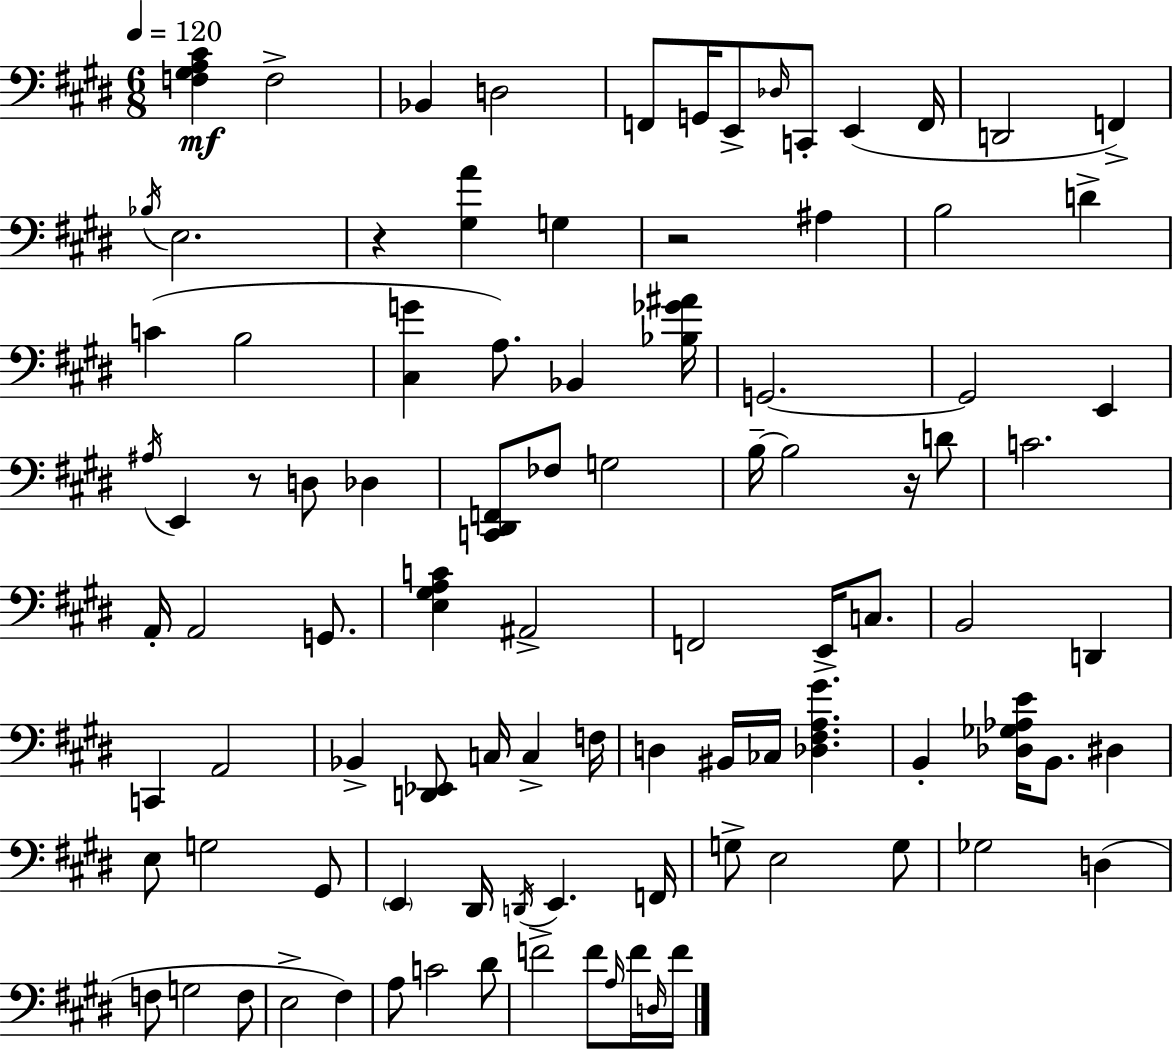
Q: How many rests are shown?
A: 4